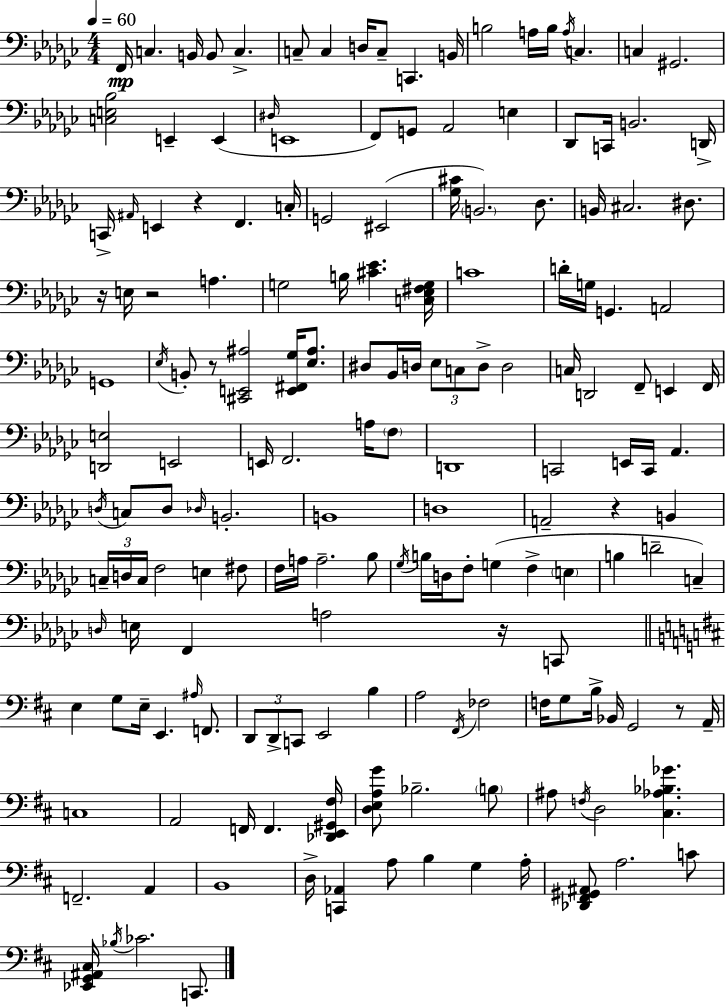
X:1
T:
M:4/4
L:1/8
Q:1/4=60
K:Ebm clef=bass
!mp!F,,/2 =C,3 =B,,/2 =B,, !accent!=C,3 | !tenuto!=C, =C,2 =D,/2 !tenuto!=C, =C,,3 =B,,/2 | =B,4 =A,/2 =B,/2 {/=A,/2} =C,3 | =C,2 ^G,,6 |
[=C,=E,B,]4 !tenuto!=E,,2 (=E,,2 | {^D,/2} =E,,8 | F,,) =G,, A,,4 =E,2 | D,, =C,,/2 =B,,6 !accent!=D,,/2 |
!accent!=C,,/2 {^A,,/2} =E,,2 z2 F,,3 .=C,/2 | =G,,4 (^E,,4 | [G,^C]/2 =B,,6) D,3/2 | =B,,/2 ^C,6 ^D,3/2 |
z/2 =E,/2 z4 =A,3 | =G,4 =B,/2 [^CE]3 [=C,E,^F,=G,]/2 | =C8 | .=D/2 =G,/2 =G,,3 =A,,4 |
=G,,8 | {/E,/2} .=B,, z [^C,,=E,,^A,]4 [=E,,^F,,G,]/2 [_E,^A,]3/2 | ^D, B,,/2 =D,/2 (3E, =C, !accent!=D, =D,4 | =C,/2 =D,,4 !tenuto!F,, =E,,2 F,,/2 |
[=D,,=E,]4 =E,,4 | =E,,/2 F,,6 =A,/2 F, | =D,,8 | =C,,4 =E,,/2 =C,,/2 A,,3 |
{/=D,/2} =C, =D, {_D,/2} .=B,,6 | =B,,8 | =D,8 | !tenuto!=A,,4 z2 =B,,2 |
(3!tenuto!=C,/2 =D,/2 =C,/2 F,4 =E,2 ^F, | F,/2 =A,/2 !tenuto!=A,6 B, | {/G,/2} =B,/2 =D,/2 .F, (=G,2 !accent!F,2 =E,2 | =B,2 !tenuto!=D4 !tenuto!=C,2) |
{=D,/2} =E,/2 F,,2 =A,4 z/2 =C,, ||
K:D clef=bass
E,2 G, !tenuto!E,/2 E,,3 {^A,/2} =F,,3/2 | (3D,, !accent!D,, =C,, E,,4 B,2 | A,4 {/F,,/2} _F,4 | =F,/2 G, !accent!B,/2 _B,,/2 G,,4 z !tenuto!A,,/2 |
=C,8 | A,,4 =F,,/2 =F,,3 [_D,,E,,^G,,^F,]/2 | [D,E,A,G] !tenuto!_B,6 =B, | ^A, {/=F,/2} D,4 [C,_A,_B,_G]3 |
!tenuto!=F,,6 A,,2 | B,,8 | !accent!D,/2 [=C,,_A,,]2 =A, B,2 G,2 .=A,/2 | [_D,,F,,^G,,^A,,] =A,6 =C |
[_E,,G,,^A,,C,]/2 {/_B,/2} _C6 =C,,3/2 |]